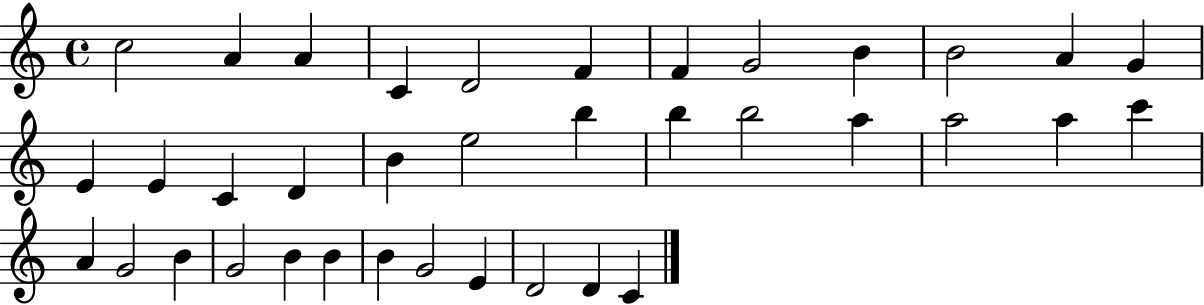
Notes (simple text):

C5/h A4/q A4/q C4/q D4/h F4/q F4/q G4/h B4/q B4/h A4/q G4/q E4/q E4/q C4/q D4/q B4/q E5/h B5/q B5/q B5/h A5/q A5/h A5/q C6/q A4/q G4/h B4/q G4/h B4/q B4/q B4/q G4/h E4/q D4/h D4/q C4/q